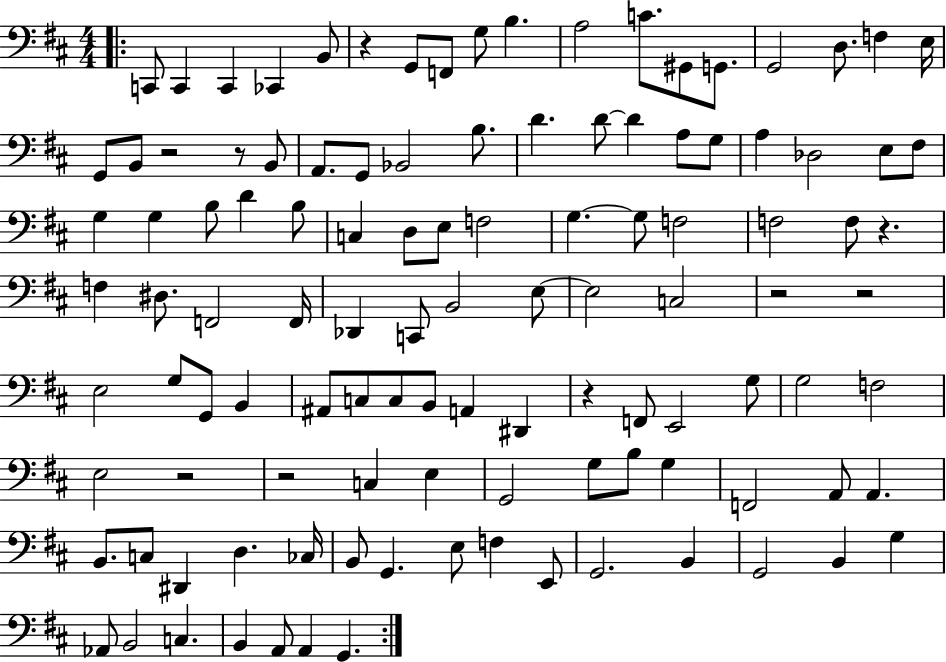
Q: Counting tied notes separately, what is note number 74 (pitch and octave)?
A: C3